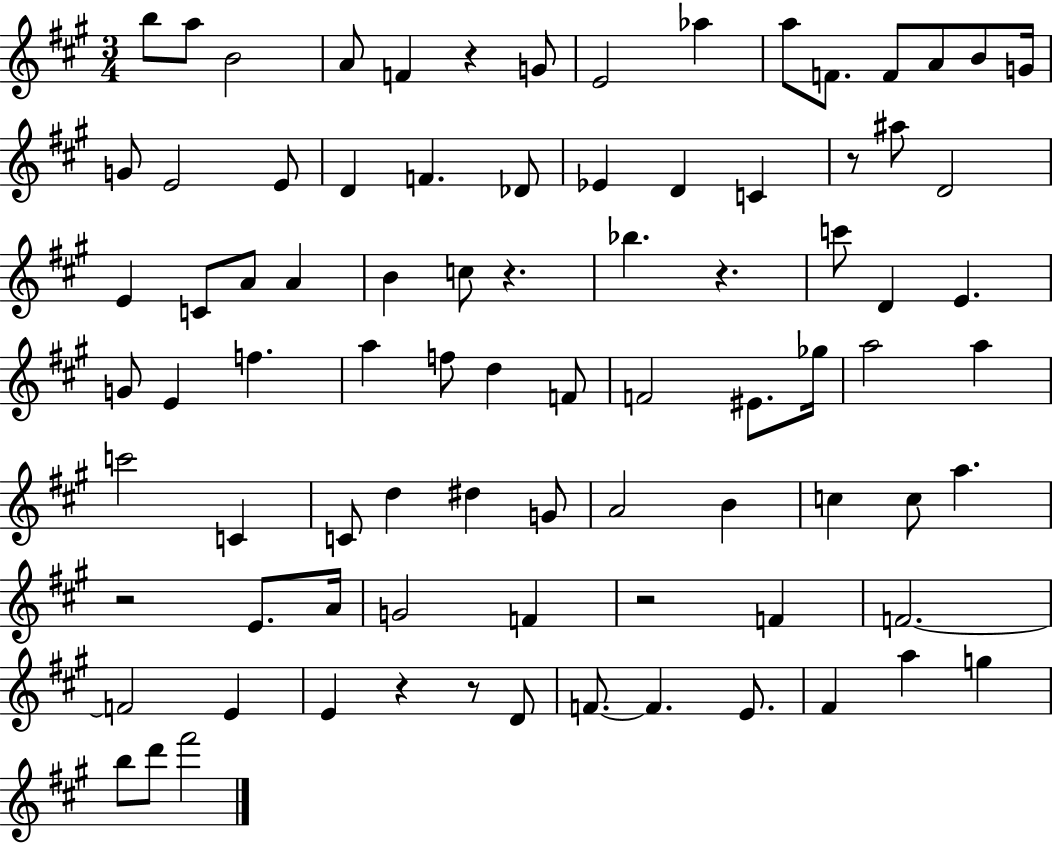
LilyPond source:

{
  \clef treble
  \numericTimeSignature
  \time 3/4
  \key a \major
  b''8 a''8 b'2 | a'8 f'4 r4 g'8 | e'2 aes''4 | a''8 f'8. f'8 a'8 b'8 g'16 | \break g'8 e'2 e'8 | d'4 f'4. des'8 | ees'4 d'4 c'4 | r8 ais''8 d'2 | \break e'4 c'8 a'8 a'4 | b'4 c''8 r4. | bes''4. r4. | c'''8 d'4 e'4. | \break g'8 e'4 f''4. | a''4 f''8 d''4 f'8 | f'2 eis'8. ges''16 | a''2 a''4 | \break c'''2 c'4 | c'8 d''4 dis''4 g'8 | a'2 b'4 | c''4 c''8 a''4. | \break r2 e'8. a'16 | g'2 f'4 | r2 f'4 | f'2.~ | \break f'2 e'4 | e'4 r4 r8 d'8 | f'8.~ f'4. e'8. | fis'4 a''4 g''4 | \break b''8 d'''8 fis'''2 | \bar "|."
}